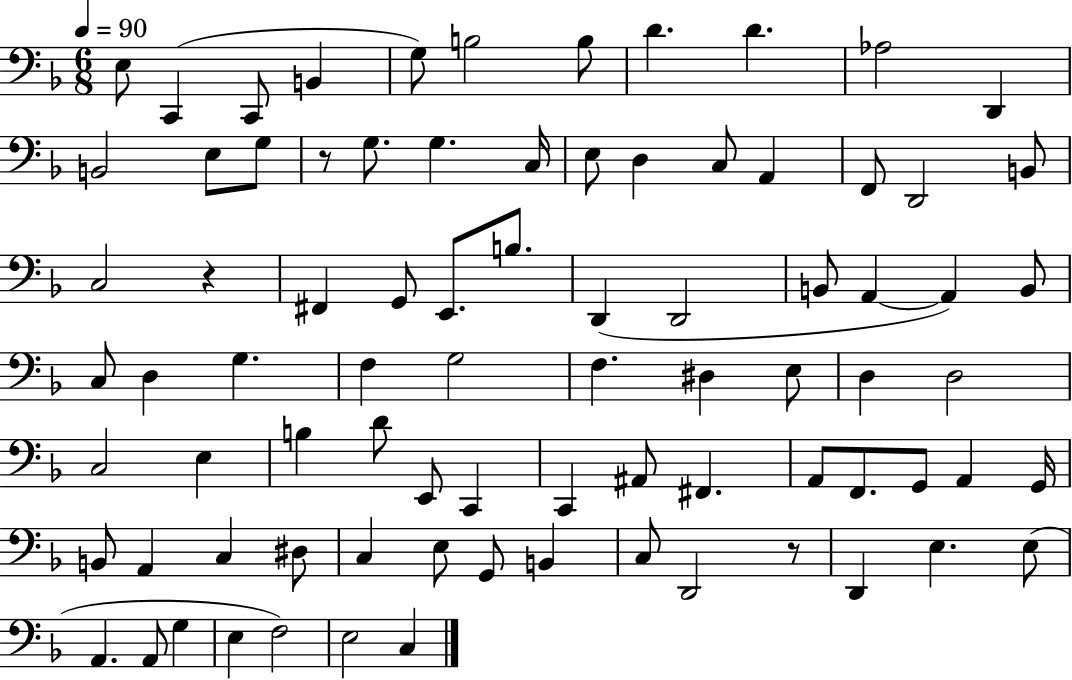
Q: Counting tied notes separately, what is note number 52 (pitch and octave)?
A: C2